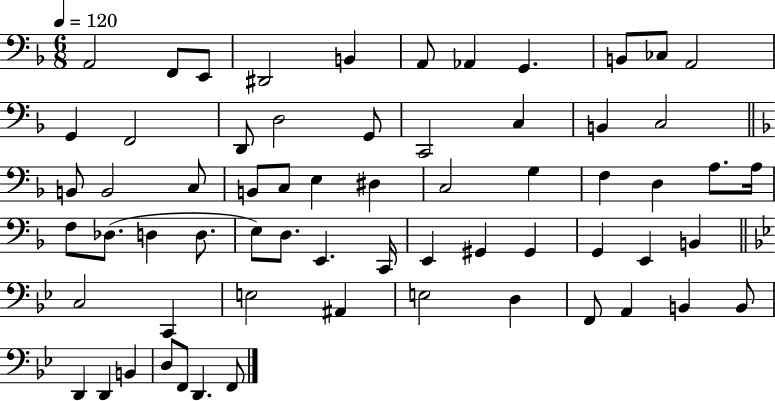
A2/h F2/e E2/e D#2/h B2/q A2/e Ab2/q G2/q. B2/e Cb3/e A2/h G2/q F2/h D2/e D3/h G2/e C2/h C3/q B2/q C3/h B2/e B2/h C3/e B2/e C3/e E3/q D#3/q C3/h G3/q F3/q D3/q A3/e. A3/s F3/e Db3/e. D3/q D3/e. E3/e D3/e. E2/q. C2/s E2/q G#2/q G#2/q G2/q E2/q B2/q C3/h C2/q E3/h A#2/q E3/h D3/q F2/e A2/q B2/q B2/e D2/q D2/q B2/q D3/e F2/e D2/q. F2/e